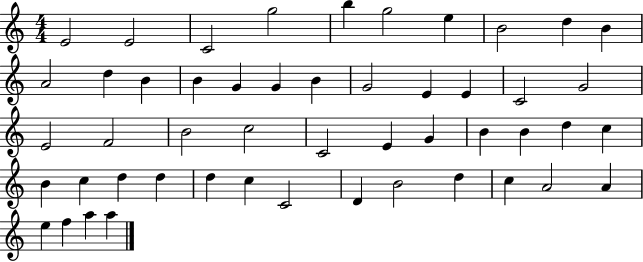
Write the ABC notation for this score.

X:1
T:
M:4/4
L:1/8
K:C
E4 E4 | C4 g4 | b2 g4 e2 | B4 d2 B2 |
A4 d2 B2 | B2 G2 G2 B2 | G4 E2 E2 | C4 G4 |
E4 F4 | B4 c4 | C4 E2 G2 | B2 B2 d2 c2 |
B2 c2 d2 d2 | d2 c2 C4 | D2 B4 d2 | c2 A4 A2 |
e2 f2 a2 a2 |]